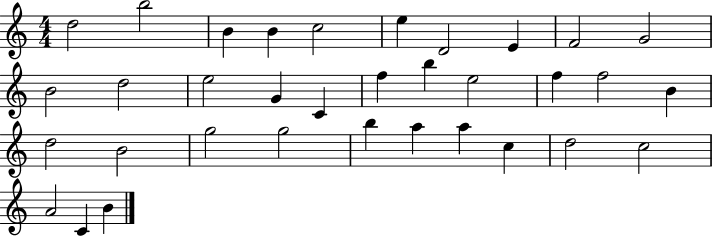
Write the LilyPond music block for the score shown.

{
  \clef treble
  \numericTimeSignature
  \time 4/4
  \key c \major
  d''2 b''2 | b'4 b'4 c''2 | e''4 d'2 e'4 | f'2 g'2 | \break b'2 d''2 | e''2 g'4 c'4 | f''4 b''4 e''2 | f''4 f''2 b'4 | \break d''2 b'2 | g''2 g''2 | b''4 a''4 a''4 c''4 | d''2 c''2 | \break a'2 c'4 b'4 | \bar "|."
}